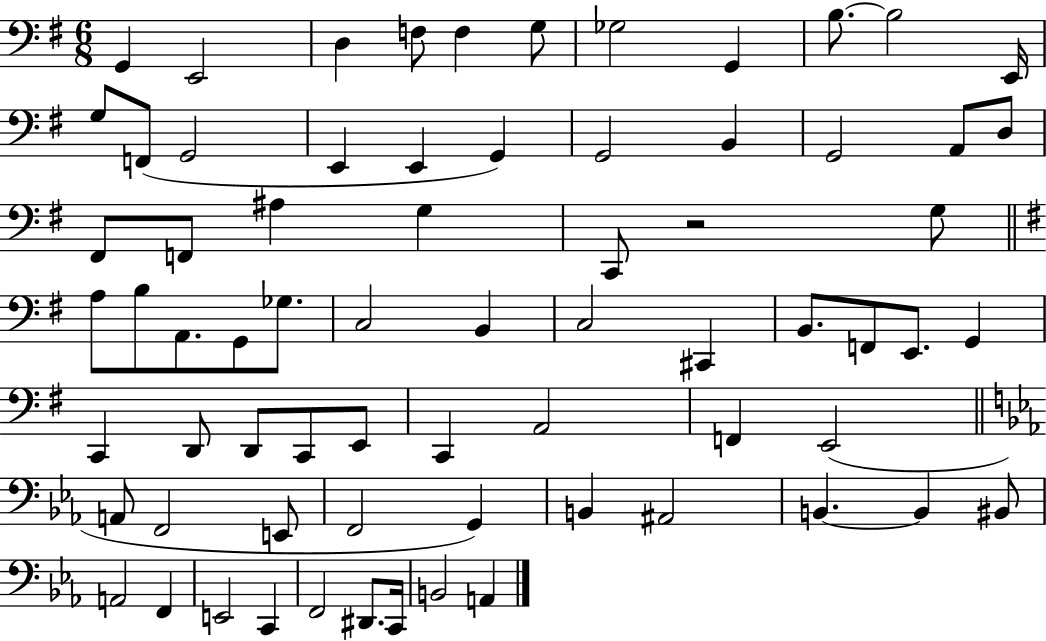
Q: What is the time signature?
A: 6/8